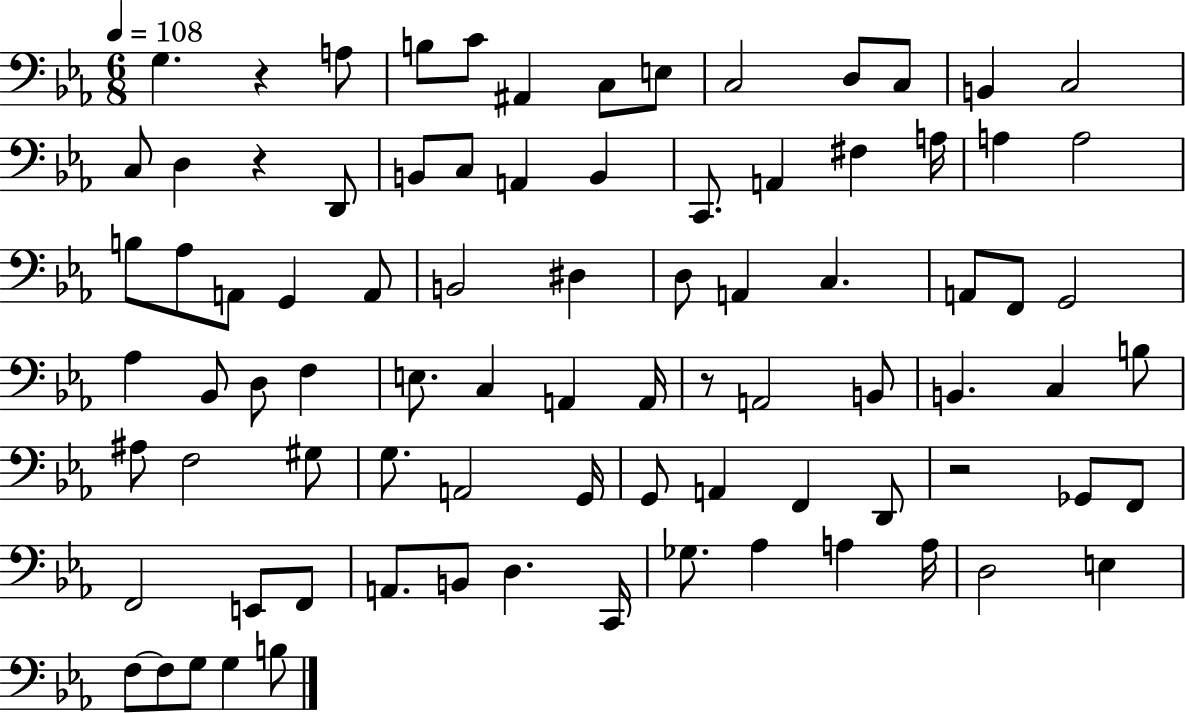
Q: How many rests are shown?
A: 4